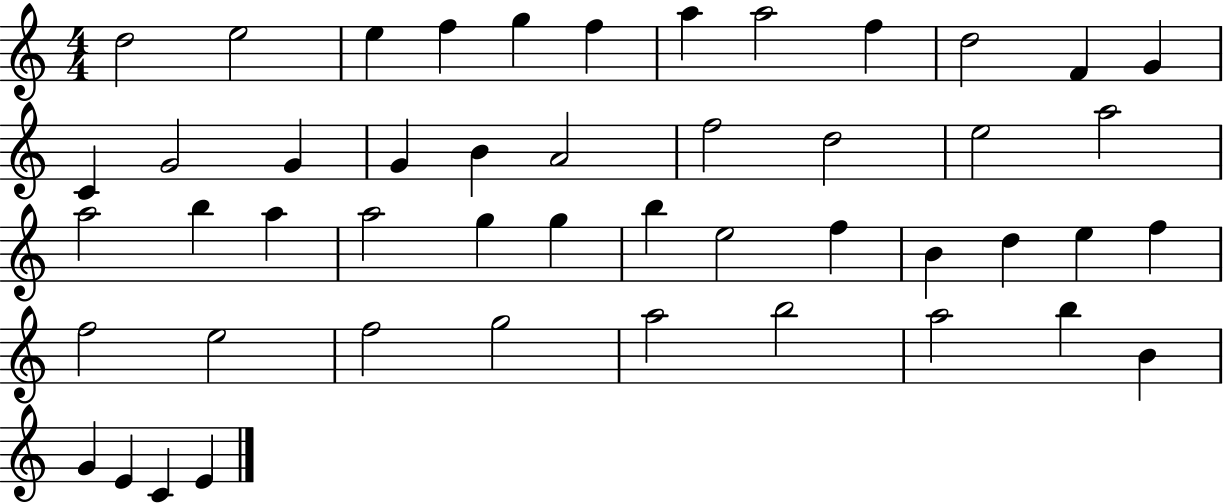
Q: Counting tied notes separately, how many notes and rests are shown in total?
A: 48